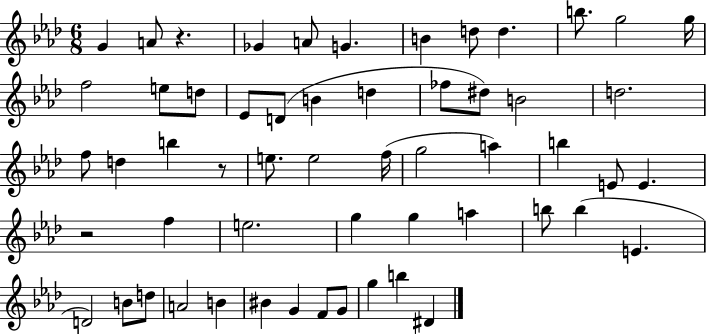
{
  \clef treble
  \numericTimeSignature
  \time 6/8
  \key aes \major
  g'4 a'8 r4. | ges'4 a'8 g'4. | b'4 d''8 d''4. | b''8. g''2 g''16 | \break f''2 e''8 d''8 | ees'8 d'8( b'4 d''4 | fes''8 dis''8) b'2 | d''2. | \break f''8 d''4 b''4 r8 | e''8. e''2 f''16( | g''2 a''4) | b''4 e'8 e'4. | \break r2 f''4 | e''2. | g''4 g''4 a''4 | b''8 b''4( e'4. | \break d'2) b'8 d''8 | a'2 b'4 | bis'4 g'4 f'8 g'8 | g''4 b''4 dis'4 | \break \bar "|."
}